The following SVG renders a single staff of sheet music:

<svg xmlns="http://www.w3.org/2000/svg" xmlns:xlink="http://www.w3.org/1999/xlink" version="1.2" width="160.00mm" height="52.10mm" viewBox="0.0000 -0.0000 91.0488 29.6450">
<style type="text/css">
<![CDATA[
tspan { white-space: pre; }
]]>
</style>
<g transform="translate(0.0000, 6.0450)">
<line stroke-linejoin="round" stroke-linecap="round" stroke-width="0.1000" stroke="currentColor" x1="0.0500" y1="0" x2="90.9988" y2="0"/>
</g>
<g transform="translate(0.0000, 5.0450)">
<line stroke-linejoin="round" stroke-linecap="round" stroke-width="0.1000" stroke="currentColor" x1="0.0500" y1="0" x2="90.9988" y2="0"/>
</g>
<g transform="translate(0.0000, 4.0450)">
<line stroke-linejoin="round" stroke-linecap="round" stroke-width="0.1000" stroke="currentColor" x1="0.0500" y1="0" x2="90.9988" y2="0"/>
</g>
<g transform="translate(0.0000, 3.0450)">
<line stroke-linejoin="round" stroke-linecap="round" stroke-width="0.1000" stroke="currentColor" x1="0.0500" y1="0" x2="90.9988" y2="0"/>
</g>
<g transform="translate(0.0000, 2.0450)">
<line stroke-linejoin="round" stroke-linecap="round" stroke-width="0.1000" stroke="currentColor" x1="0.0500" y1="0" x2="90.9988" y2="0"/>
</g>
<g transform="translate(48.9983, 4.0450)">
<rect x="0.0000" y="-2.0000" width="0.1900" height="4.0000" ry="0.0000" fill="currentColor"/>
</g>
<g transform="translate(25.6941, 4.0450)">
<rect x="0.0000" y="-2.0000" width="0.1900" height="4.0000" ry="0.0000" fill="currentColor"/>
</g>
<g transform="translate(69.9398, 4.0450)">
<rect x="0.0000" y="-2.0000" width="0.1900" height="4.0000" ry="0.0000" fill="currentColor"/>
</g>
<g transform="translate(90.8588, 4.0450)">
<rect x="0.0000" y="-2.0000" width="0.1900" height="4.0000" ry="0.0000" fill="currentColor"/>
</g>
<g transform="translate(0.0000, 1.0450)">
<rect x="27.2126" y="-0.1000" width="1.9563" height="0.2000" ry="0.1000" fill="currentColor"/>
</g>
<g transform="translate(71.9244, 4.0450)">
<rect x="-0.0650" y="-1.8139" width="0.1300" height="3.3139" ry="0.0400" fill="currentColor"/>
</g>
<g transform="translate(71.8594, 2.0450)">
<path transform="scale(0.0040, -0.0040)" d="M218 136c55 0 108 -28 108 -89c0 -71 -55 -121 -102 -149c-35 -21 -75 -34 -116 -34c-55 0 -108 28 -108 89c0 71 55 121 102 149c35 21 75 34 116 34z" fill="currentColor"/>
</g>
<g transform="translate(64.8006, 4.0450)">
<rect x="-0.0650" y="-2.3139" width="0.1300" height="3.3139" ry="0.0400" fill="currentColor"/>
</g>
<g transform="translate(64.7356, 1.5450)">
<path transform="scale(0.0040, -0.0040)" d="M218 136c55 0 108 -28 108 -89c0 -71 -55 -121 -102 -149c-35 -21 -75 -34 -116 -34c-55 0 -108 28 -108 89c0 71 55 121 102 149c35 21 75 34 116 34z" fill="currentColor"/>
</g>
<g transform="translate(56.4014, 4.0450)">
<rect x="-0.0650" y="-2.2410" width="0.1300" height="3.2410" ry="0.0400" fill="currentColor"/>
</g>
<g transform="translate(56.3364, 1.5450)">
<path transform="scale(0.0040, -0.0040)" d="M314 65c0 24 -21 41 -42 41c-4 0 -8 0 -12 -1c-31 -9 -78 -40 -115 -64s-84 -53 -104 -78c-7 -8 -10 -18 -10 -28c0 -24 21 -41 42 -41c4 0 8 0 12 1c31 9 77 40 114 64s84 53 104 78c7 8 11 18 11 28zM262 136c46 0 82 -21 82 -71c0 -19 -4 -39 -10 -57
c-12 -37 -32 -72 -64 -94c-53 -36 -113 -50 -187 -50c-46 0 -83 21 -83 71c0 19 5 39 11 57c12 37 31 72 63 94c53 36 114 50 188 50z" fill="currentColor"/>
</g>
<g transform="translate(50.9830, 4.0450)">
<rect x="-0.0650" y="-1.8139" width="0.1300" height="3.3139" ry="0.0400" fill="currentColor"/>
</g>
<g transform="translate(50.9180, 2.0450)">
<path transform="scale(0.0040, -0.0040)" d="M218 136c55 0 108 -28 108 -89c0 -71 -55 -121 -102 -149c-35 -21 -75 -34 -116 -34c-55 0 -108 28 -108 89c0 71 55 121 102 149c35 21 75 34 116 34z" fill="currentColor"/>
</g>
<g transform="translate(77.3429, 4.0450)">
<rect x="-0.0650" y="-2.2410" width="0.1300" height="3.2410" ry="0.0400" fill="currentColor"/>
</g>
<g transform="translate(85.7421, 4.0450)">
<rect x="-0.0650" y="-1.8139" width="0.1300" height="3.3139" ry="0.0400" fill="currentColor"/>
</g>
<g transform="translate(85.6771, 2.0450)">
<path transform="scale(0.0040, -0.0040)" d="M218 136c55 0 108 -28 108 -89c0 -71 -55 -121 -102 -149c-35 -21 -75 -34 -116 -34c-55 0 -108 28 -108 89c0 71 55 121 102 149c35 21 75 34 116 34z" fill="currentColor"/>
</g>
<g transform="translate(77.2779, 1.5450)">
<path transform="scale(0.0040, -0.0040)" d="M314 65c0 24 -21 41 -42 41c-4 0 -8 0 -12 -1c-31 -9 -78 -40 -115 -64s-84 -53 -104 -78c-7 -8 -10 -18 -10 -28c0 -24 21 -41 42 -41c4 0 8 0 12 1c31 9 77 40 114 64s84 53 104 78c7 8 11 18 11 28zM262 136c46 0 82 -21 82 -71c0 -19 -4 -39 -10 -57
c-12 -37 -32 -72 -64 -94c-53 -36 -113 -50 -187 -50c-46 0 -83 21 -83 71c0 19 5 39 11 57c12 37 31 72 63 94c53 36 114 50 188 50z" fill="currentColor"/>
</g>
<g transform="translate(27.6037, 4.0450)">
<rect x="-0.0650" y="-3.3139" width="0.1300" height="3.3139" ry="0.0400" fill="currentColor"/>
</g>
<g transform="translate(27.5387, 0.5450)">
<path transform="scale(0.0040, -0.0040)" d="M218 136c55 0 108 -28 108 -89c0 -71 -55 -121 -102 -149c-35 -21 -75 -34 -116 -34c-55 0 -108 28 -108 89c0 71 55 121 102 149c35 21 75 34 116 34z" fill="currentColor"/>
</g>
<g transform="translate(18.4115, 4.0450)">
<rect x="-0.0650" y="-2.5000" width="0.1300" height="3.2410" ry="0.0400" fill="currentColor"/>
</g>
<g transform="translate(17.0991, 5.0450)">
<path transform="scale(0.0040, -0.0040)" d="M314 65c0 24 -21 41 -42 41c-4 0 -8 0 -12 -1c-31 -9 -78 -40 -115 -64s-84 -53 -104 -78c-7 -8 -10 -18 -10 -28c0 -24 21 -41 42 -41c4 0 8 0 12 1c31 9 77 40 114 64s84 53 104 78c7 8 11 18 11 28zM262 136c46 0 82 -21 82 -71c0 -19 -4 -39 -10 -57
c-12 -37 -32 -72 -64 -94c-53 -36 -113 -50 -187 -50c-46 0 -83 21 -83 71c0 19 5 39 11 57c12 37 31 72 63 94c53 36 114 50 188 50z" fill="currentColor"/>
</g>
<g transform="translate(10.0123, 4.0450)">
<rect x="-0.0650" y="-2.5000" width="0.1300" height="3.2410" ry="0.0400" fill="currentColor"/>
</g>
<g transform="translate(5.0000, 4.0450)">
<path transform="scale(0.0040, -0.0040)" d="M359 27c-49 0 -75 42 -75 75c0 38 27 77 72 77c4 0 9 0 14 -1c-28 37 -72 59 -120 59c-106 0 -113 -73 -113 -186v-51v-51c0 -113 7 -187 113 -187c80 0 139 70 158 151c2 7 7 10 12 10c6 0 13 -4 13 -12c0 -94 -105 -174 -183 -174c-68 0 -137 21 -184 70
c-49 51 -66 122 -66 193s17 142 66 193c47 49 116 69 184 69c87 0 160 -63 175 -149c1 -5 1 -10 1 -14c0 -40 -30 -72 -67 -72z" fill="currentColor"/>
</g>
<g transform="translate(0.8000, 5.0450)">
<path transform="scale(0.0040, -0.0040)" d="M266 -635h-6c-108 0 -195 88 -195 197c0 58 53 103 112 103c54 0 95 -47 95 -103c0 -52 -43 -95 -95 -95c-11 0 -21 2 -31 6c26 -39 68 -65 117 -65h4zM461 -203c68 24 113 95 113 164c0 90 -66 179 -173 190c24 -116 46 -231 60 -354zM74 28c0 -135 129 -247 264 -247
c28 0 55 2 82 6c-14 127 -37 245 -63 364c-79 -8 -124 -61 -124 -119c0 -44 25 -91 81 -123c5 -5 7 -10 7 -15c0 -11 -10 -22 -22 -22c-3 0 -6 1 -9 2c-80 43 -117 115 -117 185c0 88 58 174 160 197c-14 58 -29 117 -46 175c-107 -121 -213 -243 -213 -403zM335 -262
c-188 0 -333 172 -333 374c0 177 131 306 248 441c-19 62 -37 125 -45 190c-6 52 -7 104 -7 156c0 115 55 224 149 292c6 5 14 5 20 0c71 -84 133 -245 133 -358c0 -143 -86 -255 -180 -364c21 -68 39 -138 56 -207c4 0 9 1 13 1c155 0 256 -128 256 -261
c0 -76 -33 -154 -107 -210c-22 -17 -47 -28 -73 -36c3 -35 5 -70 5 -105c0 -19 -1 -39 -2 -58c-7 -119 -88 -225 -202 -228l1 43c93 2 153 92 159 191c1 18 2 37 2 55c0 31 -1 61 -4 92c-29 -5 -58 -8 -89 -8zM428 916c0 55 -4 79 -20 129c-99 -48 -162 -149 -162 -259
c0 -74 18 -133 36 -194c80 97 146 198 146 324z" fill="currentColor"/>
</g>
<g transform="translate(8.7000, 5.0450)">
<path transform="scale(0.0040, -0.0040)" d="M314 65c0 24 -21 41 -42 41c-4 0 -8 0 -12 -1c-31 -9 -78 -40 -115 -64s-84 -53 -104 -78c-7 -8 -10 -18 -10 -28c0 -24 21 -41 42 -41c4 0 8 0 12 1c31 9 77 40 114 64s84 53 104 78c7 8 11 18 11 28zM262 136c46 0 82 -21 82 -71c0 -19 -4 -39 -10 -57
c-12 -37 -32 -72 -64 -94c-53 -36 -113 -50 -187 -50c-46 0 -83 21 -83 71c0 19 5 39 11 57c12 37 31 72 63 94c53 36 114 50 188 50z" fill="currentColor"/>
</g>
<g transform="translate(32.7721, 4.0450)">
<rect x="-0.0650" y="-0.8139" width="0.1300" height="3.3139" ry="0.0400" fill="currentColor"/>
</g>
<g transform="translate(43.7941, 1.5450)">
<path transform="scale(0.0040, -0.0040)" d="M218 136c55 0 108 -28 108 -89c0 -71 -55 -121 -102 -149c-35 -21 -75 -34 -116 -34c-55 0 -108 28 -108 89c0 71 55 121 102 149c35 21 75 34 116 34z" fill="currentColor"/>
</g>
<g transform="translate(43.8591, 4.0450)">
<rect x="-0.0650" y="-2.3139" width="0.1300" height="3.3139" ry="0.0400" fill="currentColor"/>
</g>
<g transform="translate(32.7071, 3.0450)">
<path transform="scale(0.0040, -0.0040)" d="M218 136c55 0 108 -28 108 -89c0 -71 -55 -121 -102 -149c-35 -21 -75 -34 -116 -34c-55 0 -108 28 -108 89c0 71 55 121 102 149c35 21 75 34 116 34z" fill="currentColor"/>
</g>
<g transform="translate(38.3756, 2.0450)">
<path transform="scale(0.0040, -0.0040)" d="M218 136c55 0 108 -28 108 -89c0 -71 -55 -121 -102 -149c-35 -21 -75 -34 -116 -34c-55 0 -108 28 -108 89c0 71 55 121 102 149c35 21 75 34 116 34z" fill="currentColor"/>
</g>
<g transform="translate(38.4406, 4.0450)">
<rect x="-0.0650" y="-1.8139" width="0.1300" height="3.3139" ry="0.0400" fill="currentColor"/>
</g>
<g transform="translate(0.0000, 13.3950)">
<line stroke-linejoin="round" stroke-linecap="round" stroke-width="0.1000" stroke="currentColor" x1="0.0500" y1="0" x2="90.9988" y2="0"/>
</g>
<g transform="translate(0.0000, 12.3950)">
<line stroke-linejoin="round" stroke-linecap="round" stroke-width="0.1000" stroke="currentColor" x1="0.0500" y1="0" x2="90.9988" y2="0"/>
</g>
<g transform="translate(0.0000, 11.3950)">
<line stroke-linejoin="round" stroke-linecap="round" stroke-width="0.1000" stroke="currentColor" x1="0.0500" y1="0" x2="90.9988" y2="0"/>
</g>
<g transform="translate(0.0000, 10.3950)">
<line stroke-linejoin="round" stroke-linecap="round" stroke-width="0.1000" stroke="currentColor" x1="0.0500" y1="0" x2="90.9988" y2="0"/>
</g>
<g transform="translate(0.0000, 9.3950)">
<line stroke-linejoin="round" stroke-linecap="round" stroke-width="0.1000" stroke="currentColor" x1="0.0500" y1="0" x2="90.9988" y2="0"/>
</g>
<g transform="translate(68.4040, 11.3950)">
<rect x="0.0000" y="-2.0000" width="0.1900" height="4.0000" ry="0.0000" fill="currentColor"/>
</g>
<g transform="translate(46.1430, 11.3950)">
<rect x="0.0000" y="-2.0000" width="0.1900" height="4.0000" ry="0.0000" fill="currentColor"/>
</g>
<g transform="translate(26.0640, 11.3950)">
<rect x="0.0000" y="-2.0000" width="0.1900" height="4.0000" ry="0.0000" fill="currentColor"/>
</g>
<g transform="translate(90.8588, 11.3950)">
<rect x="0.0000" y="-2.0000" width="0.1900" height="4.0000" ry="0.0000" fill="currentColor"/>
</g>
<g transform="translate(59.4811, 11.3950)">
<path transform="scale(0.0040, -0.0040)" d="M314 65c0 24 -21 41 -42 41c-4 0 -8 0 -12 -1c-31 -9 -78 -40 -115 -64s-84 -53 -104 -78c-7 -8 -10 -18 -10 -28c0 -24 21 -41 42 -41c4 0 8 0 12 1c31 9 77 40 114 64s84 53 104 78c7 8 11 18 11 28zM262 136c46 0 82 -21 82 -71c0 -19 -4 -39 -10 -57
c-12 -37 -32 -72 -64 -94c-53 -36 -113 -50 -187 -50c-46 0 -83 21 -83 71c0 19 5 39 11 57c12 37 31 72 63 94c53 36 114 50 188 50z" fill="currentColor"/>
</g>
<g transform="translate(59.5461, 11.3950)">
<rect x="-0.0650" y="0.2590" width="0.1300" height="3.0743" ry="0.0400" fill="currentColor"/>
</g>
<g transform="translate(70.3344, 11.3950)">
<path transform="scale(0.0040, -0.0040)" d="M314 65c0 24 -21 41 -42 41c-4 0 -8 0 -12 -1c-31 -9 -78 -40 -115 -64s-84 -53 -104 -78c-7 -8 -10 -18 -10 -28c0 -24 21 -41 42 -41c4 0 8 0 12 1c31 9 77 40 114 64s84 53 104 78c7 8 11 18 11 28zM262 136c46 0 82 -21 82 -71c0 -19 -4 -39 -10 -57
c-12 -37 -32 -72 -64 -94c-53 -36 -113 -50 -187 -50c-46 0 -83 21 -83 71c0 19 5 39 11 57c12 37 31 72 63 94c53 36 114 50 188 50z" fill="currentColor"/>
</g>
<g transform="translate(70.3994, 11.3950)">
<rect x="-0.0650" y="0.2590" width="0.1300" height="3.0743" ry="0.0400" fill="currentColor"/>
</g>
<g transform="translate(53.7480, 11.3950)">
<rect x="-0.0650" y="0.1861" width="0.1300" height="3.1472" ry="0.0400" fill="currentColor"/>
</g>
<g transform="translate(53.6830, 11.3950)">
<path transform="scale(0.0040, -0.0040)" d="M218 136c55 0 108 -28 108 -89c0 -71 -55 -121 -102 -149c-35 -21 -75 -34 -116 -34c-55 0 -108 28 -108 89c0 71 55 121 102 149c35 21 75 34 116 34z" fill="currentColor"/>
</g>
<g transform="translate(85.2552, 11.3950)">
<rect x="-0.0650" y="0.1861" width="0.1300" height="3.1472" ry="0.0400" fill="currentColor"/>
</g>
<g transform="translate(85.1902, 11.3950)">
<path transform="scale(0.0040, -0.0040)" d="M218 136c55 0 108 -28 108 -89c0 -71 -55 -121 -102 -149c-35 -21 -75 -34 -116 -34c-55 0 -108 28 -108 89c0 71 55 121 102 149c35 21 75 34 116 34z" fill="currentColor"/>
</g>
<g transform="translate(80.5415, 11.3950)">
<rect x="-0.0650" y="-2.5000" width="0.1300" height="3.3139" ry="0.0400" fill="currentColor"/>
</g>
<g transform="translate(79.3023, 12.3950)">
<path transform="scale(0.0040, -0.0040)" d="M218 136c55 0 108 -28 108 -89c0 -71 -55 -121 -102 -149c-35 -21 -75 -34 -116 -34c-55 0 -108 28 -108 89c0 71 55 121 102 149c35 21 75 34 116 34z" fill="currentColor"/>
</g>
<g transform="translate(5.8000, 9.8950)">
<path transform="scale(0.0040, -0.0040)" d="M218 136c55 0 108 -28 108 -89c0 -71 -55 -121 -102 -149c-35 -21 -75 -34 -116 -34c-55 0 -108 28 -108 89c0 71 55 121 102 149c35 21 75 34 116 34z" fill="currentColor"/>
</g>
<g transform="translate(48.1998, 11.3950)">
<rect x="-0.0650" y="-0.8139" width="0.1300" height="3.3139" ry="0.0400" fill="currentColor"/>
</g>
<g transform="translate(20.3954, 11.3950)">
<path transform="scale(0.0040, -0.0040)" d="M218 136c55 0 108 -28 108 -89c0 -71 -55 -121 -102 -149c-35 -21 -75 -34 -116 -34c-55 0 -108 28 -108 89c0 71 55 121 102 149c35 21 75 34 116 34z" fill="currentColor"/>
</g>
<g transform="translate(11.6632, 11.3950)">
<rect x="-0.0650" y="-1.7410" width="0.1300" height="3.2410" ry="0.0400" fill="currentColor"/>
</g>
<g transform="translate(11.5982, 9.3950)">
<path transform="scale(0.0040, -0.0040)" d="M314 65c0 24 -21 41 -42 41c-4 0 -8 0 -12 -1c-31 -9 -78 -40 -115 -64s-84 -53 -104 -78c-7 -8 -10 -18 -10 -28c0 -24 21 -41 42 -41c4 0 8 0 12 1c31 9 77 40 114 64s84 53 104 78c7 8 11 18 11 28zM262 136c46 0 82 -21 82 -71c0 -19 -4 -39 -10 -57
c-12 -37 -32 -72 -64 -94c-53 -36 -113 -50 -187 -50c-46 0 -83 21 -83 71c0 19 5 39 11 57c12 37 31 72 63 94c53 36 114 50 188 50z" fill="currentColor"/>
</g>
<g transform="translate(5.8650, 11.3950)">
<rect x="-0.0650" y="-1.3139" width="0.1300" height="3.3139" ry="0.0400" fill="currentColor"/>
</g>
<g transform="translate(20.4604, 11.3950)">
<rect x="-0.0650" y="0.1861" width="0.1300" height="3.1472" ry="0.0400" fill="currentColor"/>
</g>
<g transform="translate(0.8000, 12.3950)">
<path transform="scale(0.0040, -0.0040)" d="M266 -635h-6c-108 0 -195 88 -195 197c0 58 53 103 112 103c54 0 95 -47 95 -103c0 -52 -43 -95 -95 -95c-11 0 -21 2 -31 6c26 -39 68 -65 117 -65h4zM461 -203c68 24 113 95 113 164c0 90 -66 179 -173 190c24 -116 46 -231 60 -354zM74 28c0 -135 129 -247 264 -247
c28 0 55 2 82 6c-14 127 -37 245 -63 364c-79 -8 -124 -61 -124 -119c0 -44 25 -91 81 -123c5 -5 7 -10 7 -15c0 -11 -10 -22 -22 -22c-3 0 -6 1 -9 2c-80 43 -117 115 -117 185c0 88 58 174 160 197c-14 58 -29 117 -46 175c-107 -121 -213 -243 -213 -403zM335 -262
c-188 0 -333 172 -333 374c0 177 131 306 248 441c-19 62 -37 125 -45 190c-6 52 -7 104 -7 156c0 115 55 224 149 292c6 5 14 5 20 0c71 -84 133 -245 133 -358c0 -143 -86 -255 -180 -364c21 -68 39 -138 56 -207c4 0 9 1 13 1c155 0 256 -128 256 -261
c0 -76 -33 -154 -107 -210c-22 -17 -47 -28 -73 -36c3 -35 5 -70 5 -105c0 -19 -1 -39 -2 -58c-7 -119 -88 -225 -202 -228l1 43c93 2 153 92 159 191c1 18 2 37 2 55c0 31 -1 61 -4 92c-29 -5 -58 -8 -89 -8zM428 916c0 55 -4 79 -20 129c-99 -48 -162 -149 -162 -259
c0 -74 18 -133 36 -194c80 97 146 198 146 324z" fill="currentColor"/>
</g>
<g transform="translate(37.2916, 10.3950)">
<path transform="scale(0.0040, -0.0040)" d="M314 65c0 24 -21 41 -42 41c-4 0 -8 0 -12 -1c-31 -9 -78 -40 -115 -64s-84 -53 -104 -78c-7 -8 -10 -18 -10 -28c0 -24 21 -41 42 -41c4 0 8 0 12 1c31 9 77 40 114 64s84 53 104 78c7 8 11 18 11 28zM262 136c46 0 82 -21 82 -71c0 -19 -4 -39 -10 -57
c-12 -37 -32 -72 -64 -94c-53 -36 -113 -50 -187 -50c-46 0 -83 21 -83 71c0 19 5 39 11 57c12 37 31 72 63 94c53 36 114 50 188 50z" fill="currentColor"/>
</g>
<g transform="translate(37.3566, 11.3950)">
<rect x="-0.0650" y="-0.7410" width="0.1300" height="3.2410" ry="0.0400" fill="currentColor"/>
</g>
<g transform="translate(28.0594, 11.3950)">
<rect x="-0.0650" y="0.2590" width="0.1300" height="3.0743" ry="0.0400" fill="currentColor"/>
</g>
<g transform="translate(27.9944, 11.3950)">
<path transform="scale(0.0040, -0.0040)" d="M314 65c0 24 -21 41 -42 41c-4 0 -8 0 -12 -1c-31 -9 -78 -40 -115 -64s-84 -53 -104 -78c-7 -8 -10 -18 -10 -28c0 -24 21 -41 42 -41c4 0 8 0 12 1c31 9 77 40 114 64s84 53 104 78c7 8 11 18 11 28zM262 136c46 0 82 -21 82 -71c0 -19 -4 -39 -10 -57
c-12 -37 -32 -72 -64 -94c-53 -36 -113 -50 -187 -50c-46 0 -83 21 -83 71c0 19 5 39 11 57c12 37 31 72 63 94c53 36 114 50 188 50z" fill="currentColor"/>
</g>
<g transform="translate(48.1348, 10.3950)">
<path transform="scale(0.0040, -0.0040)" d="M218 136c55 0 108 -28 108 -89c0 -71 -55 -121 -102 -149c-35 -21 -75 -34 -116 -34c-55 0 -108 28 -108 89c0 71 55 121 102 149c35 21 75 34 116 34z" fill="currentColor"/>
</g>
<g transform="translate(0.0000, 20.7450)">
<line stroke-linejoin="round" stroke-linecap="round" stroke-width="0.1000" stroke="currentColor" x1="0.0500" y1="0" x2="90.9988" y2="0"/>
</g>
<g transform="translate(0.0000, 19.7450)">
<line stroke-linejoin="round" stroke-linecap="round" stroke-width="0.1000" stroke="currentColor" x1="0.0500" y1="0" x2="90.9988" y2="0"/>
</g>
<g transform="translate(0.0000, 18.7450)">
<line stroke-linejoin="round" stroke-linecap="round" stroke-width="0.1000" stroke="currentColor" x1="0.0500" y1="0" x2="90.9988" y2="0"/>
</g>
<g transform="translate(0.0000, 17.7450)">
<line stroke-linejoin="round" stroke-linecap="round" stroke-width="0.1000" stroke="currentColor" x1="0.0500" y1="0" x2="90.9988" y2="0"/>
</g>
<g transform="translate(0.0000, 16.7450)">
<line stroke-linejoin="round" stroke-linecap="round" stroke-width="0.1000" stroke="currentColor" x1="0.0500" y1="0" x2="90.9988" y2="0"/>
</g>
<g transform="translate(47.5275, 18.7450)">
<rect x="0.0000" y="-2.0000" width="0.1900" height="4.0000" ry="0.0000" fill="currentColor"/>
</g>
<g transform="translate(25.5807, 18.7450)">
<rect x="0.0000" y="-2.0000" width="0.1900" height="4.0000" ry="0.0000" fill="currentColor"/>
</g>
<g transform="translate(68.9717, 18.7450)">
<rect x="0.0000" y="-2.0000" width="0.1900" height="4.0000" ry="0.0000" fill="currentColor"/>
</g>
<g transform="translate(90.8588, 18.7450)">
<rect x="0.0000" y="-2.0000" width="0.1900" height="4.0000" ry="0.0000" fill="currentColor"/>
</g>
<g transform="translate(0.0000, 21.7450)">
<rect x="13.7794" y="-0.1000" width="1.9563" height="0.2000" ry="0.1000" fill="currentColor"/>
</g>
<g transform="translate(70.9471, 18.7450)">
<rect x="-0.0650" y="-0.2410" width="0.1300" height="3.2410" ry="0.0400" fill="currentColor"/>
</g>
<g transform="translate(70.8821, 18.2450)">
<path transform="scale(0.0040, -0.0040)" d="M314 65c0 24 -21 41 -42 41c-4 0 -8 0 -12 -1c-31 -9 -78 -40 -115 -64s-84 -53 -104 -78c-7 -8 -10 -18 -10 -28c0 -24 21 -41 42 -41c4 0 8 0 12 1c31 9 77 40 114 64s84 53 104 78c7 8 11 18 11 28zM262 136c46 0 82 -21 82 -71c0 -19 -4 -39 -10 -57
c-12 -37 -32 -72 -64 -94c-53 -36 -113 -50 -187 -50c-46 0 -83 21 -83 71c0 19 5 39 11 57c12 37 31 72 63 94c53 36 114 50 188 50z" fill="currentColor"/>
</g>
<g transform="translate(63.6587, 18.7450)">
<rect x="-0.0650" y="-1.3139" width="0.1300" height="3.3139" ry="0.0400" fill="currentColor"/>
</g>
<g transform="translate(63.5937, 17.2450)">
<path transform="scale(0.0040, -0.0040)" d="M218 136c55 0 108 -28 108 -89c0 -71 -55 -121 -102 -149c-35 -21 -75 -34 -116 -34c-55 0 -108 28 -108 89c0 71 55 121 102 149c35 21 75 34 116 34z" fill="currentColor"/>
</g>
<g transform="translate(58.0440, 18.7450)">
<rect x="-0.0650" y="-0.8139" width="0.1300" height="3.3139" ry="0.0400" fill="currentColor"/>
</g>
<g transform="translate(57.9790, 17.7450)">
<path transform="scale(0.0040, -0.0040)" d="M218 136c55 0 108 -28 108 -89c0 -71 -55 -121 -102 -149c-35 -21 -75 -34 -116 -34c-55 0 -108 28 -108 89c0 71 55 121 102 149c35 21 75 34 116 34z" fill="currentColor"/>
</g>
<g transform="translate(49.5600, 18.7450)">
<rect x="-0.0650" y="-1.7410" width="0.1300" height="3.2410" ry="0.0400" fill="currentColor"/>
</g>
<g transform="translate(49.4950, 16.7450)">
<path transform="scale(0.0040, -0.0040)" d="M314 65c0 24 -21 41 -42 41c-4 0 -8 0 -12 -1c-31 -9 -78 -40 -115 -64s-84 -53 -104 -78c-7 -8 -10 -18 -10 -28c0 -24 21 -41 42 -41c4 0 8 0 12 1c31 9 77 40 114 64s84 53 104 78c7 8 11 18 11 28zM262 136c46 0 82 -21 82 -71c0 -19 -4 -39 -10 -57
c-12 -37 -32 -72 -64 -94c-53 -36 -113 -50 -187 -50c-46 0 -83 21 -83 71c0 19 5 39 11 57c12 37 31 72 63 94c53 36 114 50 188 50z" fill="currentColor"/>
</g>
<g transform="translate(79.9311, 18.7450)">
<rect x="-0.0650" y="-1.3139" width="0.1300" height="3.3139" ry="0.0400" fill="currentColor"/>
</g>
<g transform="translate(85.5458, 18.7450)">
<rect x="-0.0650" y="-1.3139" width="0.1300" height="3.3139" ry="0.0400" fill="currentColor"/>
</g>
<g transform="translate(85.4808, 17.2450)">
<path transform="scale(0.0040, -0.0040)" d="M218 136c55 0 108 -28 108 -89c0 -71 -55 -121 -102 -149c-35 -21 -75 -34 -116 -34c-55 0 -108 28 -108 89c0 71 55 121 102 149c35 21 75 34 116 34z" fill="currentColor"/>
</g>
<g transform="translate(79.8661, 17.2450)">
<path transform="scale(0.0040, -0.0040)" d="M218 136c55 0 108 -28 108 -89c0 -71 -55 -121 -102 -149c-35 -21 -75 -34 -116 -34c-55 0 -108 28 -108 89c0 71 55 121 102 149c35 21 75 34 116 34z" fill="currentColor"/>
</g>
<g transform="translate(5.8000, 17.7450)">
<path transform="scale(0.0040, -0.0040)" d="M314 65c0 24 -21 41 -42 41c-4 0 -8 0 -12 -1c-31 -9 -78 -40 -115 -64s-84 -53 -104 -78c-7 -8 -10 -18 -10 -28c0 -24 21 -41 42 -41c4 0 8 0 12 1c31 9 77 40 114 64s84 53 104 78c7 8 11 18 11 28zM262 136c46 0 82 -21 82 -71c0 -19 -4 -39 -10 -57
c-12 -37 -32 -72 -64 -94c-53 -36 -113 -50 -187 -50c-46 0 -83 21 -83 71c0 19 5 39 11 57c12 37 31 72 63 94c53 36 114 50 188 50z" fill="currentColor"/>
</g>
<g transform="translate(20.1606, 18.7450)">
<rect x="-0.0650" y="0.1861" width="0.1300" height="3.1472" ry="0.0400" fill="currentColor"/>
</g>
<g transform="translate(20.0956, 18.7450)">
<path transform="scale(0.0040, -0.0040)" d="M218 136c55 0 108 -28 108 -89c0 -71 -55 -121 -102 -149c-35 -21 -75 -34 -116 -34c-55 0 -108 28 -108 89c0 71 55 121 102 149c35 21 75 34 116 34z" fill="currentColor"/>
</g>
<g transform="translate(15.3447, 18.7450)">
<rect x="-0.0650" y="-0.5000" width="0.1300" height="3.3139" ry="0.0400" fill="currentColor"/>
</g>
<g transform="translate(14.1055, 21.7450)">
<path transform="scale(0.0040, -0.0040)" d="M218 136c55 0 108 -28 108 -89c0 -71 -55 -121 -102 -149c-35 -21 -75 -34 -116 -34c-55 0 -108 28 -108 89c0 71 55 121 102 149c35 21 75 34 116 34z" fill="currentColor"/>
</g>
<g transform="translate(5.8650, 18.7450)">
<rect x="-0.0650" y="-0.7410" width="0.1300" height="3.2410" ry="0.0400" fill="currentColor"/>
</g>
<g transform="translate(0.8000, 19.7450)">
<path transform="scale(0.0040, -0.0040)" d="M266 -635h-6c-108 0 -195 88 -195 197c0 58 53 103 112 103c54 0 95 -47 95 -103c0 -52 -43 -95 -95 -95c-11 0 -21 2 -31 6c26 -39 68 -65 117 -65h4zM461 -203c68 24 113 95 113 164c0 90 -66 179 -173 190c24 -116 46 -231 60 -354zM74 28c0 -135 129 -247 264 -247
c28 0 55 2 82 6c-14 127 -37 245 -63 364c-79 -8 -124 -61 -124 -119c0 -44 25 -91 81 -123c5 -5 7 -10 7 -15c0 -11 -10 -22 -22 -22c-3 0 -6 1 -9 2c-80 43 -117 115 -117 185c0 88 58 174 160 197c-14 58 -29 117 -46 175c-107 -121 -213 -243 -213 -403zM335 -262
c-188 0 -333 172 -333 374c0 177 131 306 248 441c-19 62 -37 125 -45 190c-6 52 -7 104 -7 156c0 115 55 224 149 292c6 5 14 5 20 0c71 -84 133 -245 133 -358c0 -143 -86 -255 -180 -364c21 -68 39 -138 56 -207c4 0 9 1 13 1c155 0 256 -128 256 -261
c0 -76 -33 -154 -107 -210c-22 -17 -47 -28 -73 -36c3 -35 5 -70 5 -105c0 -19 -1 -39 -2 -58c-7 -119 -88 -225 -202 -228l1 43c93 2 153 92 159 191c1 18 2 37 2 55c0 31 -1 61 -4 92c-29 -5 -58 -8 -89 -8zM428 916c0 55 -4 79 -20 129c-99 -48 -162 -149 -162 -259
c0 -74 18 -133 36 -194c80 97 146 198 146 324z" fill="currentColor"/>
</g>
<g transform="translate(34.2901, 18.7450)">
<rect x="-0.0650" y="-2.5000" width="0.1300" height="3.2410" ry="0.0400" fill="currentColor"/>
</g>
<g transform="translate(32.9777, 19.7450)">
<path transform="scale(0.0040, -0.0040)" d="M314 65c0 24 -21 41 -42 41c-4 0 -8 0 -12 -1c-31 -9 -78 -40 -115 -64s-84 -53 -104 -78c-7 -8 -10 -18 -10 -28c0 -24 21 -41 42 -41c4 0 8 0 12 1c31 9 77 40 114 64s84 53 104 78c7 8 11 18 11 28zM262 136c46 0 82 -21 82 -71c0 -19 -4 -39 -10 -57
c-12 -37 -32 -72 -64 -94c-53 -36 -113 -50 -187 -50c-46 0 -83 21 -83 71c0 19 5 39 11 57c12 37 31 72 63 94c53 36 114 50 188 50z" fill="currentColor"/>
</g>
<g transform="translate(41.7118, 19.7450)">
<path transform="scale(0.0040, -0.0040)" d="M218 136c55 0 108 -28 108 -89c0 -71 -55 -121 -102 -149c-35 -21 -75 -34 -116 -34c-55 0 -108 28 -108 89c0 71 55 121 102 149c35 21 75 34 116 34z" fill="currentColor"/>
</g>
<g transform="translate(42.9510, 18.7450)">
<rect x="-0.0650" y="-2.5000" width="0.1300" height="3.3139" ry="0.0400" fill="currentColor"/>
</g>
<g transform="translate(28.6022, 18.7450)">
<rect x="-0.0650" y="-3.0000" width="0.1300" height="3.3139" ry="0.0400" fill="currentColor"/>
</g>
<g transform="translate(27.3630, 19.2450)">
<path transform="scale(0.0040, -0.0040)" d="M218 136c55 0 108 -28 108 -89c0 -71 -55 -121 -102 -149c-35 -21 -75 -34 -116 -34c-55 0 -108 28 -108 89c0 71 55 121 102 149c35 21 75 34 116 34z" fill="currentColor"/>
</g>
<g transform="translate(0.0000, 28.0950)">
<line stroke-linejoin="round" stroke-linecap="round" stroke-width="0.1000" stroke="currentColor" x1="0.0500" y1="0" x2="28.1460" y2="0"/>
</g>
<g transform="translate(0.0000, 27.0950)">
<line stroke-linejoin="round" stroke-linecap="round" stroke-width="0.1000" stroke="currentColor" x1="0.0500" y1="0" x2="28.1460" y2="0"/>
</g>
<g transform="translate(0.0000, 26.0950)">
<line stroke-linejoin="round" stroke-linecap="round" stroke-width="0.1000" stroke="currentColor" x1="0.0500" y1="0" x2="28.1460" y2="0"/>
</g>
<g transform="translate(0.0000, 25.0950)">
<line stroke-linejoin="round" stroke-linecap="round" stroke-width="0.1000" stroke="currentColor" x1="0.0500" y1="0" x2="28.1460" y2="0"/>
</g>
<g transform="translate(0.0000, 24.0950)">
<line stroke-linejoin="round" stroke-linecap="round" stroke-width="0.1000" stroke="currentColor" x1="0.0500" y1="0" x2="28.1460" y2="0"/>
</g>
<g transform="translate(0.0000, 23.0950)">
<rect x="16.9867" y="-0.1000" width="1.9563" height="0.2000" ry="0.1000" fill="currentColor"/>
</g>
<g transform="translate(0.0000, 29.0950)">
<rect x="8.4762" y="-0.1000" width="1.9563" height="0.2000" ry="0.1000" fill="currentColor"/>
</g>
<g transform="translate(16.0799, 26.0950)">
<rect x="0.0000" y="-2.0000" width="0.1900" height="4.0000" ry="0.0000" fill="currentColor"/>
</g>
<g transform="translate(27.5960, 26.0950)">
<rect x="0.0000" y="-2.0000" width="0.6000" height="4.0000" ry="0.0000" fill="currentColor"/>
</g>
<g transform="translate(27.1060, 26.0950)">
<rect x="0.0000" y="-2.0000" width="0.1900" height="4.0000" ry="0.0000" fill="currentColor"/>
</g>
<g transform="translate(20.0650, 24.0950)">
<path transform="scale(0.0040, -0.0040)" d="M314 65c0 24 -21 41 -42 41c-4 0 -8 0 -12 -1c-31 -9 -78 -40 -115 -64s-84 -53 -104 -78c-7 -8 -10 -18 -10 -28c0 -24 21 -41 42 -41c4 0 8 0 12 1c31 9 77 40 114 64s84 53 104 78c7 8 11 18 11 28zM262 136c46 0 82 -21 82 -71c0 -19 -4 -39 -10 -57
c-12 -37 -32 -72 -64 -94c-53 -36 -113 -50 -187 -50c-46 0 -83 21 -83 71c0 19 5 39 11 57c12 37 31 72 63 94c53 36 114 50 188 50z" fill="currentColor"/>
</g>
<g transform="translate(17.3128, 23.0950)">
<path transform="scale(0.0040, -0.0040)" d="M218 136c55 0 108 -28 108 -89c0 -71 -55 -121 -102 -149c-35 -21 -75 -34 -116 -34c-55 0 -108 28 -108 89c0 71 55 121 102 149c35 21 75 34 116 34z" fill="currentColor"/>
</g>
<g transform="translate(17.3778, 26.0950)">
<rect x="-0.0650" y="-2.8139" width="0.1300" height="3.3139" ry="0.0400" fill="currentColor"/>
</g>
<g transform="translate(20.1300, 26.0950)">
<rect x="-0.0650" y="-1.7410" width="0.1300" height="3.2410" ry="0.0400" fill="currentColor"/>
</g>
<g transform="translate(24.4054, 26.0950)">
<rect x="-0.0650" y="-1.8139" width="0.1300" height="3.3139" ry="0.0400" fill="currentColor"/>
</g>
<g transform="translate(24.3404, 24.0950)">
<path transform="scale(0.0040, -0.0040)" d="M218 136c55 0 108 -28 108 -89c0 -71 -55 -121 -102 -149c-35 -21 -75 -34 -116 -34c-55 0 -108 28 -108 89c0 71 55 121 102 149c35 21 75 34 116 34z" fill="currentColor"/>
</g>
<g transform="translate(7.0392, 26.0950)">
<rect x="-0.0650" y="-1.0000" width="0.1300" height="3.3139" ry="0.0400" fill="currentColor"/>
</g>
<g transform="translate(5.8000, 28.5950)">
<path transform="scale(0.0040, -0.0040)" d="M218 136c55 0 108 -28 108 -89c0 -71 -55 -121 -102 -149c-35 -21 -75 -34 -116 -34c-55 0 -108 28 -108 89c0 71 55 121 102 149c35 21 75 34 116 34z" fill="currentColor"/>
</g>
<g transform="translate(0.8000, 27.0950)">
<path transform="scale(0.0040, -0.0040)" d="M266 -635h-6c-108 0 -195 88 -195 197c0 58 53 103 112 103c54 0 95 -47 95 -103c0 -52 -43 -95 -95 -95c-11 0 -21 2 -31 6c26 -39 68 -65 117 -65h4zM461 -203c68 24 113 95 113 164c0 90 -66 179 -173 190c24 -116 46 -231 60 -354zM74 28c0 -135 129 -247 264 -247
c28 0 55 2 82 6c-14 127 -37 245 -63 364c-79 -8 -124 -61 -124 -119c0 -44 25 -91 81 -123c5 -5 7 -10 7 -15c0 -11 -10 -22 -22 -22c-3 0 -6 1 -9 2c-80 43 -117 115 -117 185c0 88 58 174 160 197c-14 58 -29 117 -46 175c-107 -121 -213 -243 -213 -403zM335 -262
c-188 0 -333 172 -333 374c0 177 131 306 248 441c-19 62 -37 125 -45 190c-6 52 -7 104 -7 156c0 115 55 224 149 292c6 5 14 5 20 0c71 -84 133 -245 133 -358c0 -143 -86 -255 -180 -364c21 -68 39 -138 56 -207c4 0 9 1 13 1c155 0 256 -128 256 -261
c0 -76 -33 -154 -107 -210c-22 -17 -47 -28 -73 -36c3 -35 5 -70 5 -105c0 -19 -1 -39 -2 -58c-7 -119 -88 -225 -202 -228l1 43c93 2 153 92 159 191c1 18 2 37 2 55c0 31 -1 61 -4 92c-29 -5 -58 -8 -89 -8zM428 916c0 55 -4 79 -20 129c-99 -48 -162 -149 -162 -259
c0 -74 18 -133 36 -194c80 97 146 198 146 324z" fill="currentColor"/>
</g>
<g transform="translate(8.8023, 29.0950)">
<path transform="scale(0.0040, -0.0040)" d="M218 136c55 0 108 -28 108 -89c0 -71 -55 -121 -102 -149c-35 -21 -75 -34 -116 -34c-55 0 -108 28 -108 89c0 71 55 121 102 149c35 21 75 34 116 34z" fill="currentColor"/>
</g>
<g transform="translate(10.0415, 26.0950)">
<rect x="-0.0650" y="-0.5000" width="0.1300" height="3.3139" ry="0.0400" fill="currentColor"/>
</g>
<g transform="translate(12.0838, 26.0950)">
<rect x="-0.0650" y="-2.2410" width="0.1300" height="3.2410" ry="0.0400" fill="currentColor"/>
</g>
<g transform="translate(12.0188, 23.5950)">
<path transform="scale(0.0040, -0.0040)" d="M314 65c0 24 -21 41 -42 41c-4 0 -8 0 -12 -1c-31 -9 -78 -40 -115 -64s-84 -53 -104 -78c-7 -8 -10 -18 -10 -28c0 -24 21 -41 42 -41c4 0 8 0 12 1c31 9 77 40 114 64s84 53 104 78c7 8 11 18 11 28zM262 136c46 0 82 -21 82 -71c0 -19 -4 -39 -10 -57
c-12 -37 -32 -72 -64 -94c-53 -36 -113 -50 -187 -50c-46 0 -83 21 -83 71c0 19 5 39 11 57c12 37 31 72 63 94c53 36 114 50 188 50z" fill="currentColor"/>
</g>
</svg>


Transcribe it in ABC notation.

X:1
T:
M:C
L:1/8
K:C
G4 G4 | b2 d2 f2 g2 | f2 g4 g2 | f2 g4 f2 |
e2 f4 B2 | B4 d4 | d2 B2 B4 | B4 G2 B2 |
d4 C2 B2 | A2 G4 G2 | f4 d2 e2 | c4 e2 e2 |
D2 C2 g4 | a2 f4 f2 |]